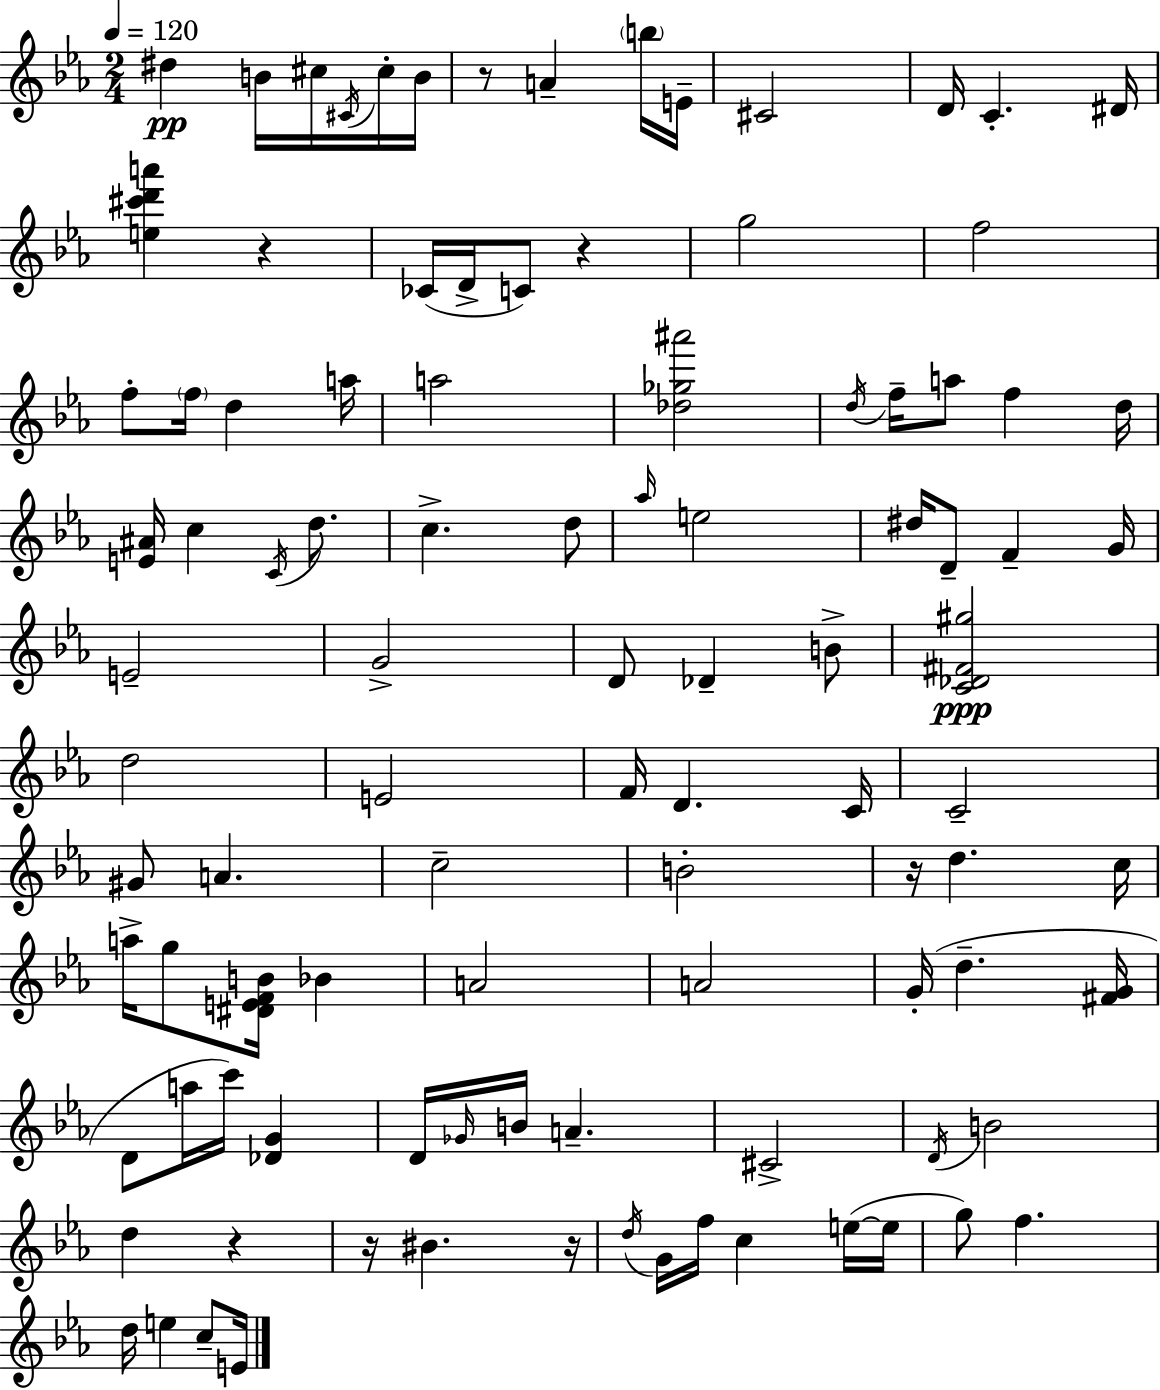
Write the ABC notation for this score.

X:1
T:
M:2/4
L:1/8
Q:1/4=120
K:Cm
!pp!^d2 =B/2 ^c/2 {/^C/2} .^c/2 =B/2 | z !tenuto!=A2 =b/2 !tenuto!=E/2 | ^C4 | D/2 .C3 ^D/2 |
[=e^c'd'=a']2 z2 | (_C/2 !accent!D/2 =C) z2 | g4 | f4 |
.f f/2 d2 =a/2 | =a4 | [_d_g^a']4 | {/d/2} !tenuto!f/2 =a f2 d/2 |
[=E^A]/2 c2 {/C/2} d3/2 | !accent!c3 d | {a/2} =e4 | ^d/2 !tenuto!=D !tenuto!F2 G/2 |
!tenuto!=E4 | !accent!G4 | D !tenuto!_D2 !accent!=B | !ppp![C_D^F^g]4 |
d4 | =E4 | F/2 D3 C/2 | !tenuto!C4 |
^G =A3 | !tenuto!c4 | .=B4 | z/2 d3 c/2 |
!accent!=a/2 g [^D=EF=B]/2 _B2 | =A4 | =A4 | (.G/2 !tenuto!d3 [^FG]/2 |
D =a/2 c'/2) [_DG]2 | D/2 {_G/2} =B/2 !tenuto!=A3 | !accent!^C4 | {/D/2} =B4 |
d2 z2 | z/2 ^B3 z/2 | {/d/2} G/2 f/2 c2 (=e/2- =e/2 | g) f3 |
d/2 =e2 !tenuto!c =E/2 |]